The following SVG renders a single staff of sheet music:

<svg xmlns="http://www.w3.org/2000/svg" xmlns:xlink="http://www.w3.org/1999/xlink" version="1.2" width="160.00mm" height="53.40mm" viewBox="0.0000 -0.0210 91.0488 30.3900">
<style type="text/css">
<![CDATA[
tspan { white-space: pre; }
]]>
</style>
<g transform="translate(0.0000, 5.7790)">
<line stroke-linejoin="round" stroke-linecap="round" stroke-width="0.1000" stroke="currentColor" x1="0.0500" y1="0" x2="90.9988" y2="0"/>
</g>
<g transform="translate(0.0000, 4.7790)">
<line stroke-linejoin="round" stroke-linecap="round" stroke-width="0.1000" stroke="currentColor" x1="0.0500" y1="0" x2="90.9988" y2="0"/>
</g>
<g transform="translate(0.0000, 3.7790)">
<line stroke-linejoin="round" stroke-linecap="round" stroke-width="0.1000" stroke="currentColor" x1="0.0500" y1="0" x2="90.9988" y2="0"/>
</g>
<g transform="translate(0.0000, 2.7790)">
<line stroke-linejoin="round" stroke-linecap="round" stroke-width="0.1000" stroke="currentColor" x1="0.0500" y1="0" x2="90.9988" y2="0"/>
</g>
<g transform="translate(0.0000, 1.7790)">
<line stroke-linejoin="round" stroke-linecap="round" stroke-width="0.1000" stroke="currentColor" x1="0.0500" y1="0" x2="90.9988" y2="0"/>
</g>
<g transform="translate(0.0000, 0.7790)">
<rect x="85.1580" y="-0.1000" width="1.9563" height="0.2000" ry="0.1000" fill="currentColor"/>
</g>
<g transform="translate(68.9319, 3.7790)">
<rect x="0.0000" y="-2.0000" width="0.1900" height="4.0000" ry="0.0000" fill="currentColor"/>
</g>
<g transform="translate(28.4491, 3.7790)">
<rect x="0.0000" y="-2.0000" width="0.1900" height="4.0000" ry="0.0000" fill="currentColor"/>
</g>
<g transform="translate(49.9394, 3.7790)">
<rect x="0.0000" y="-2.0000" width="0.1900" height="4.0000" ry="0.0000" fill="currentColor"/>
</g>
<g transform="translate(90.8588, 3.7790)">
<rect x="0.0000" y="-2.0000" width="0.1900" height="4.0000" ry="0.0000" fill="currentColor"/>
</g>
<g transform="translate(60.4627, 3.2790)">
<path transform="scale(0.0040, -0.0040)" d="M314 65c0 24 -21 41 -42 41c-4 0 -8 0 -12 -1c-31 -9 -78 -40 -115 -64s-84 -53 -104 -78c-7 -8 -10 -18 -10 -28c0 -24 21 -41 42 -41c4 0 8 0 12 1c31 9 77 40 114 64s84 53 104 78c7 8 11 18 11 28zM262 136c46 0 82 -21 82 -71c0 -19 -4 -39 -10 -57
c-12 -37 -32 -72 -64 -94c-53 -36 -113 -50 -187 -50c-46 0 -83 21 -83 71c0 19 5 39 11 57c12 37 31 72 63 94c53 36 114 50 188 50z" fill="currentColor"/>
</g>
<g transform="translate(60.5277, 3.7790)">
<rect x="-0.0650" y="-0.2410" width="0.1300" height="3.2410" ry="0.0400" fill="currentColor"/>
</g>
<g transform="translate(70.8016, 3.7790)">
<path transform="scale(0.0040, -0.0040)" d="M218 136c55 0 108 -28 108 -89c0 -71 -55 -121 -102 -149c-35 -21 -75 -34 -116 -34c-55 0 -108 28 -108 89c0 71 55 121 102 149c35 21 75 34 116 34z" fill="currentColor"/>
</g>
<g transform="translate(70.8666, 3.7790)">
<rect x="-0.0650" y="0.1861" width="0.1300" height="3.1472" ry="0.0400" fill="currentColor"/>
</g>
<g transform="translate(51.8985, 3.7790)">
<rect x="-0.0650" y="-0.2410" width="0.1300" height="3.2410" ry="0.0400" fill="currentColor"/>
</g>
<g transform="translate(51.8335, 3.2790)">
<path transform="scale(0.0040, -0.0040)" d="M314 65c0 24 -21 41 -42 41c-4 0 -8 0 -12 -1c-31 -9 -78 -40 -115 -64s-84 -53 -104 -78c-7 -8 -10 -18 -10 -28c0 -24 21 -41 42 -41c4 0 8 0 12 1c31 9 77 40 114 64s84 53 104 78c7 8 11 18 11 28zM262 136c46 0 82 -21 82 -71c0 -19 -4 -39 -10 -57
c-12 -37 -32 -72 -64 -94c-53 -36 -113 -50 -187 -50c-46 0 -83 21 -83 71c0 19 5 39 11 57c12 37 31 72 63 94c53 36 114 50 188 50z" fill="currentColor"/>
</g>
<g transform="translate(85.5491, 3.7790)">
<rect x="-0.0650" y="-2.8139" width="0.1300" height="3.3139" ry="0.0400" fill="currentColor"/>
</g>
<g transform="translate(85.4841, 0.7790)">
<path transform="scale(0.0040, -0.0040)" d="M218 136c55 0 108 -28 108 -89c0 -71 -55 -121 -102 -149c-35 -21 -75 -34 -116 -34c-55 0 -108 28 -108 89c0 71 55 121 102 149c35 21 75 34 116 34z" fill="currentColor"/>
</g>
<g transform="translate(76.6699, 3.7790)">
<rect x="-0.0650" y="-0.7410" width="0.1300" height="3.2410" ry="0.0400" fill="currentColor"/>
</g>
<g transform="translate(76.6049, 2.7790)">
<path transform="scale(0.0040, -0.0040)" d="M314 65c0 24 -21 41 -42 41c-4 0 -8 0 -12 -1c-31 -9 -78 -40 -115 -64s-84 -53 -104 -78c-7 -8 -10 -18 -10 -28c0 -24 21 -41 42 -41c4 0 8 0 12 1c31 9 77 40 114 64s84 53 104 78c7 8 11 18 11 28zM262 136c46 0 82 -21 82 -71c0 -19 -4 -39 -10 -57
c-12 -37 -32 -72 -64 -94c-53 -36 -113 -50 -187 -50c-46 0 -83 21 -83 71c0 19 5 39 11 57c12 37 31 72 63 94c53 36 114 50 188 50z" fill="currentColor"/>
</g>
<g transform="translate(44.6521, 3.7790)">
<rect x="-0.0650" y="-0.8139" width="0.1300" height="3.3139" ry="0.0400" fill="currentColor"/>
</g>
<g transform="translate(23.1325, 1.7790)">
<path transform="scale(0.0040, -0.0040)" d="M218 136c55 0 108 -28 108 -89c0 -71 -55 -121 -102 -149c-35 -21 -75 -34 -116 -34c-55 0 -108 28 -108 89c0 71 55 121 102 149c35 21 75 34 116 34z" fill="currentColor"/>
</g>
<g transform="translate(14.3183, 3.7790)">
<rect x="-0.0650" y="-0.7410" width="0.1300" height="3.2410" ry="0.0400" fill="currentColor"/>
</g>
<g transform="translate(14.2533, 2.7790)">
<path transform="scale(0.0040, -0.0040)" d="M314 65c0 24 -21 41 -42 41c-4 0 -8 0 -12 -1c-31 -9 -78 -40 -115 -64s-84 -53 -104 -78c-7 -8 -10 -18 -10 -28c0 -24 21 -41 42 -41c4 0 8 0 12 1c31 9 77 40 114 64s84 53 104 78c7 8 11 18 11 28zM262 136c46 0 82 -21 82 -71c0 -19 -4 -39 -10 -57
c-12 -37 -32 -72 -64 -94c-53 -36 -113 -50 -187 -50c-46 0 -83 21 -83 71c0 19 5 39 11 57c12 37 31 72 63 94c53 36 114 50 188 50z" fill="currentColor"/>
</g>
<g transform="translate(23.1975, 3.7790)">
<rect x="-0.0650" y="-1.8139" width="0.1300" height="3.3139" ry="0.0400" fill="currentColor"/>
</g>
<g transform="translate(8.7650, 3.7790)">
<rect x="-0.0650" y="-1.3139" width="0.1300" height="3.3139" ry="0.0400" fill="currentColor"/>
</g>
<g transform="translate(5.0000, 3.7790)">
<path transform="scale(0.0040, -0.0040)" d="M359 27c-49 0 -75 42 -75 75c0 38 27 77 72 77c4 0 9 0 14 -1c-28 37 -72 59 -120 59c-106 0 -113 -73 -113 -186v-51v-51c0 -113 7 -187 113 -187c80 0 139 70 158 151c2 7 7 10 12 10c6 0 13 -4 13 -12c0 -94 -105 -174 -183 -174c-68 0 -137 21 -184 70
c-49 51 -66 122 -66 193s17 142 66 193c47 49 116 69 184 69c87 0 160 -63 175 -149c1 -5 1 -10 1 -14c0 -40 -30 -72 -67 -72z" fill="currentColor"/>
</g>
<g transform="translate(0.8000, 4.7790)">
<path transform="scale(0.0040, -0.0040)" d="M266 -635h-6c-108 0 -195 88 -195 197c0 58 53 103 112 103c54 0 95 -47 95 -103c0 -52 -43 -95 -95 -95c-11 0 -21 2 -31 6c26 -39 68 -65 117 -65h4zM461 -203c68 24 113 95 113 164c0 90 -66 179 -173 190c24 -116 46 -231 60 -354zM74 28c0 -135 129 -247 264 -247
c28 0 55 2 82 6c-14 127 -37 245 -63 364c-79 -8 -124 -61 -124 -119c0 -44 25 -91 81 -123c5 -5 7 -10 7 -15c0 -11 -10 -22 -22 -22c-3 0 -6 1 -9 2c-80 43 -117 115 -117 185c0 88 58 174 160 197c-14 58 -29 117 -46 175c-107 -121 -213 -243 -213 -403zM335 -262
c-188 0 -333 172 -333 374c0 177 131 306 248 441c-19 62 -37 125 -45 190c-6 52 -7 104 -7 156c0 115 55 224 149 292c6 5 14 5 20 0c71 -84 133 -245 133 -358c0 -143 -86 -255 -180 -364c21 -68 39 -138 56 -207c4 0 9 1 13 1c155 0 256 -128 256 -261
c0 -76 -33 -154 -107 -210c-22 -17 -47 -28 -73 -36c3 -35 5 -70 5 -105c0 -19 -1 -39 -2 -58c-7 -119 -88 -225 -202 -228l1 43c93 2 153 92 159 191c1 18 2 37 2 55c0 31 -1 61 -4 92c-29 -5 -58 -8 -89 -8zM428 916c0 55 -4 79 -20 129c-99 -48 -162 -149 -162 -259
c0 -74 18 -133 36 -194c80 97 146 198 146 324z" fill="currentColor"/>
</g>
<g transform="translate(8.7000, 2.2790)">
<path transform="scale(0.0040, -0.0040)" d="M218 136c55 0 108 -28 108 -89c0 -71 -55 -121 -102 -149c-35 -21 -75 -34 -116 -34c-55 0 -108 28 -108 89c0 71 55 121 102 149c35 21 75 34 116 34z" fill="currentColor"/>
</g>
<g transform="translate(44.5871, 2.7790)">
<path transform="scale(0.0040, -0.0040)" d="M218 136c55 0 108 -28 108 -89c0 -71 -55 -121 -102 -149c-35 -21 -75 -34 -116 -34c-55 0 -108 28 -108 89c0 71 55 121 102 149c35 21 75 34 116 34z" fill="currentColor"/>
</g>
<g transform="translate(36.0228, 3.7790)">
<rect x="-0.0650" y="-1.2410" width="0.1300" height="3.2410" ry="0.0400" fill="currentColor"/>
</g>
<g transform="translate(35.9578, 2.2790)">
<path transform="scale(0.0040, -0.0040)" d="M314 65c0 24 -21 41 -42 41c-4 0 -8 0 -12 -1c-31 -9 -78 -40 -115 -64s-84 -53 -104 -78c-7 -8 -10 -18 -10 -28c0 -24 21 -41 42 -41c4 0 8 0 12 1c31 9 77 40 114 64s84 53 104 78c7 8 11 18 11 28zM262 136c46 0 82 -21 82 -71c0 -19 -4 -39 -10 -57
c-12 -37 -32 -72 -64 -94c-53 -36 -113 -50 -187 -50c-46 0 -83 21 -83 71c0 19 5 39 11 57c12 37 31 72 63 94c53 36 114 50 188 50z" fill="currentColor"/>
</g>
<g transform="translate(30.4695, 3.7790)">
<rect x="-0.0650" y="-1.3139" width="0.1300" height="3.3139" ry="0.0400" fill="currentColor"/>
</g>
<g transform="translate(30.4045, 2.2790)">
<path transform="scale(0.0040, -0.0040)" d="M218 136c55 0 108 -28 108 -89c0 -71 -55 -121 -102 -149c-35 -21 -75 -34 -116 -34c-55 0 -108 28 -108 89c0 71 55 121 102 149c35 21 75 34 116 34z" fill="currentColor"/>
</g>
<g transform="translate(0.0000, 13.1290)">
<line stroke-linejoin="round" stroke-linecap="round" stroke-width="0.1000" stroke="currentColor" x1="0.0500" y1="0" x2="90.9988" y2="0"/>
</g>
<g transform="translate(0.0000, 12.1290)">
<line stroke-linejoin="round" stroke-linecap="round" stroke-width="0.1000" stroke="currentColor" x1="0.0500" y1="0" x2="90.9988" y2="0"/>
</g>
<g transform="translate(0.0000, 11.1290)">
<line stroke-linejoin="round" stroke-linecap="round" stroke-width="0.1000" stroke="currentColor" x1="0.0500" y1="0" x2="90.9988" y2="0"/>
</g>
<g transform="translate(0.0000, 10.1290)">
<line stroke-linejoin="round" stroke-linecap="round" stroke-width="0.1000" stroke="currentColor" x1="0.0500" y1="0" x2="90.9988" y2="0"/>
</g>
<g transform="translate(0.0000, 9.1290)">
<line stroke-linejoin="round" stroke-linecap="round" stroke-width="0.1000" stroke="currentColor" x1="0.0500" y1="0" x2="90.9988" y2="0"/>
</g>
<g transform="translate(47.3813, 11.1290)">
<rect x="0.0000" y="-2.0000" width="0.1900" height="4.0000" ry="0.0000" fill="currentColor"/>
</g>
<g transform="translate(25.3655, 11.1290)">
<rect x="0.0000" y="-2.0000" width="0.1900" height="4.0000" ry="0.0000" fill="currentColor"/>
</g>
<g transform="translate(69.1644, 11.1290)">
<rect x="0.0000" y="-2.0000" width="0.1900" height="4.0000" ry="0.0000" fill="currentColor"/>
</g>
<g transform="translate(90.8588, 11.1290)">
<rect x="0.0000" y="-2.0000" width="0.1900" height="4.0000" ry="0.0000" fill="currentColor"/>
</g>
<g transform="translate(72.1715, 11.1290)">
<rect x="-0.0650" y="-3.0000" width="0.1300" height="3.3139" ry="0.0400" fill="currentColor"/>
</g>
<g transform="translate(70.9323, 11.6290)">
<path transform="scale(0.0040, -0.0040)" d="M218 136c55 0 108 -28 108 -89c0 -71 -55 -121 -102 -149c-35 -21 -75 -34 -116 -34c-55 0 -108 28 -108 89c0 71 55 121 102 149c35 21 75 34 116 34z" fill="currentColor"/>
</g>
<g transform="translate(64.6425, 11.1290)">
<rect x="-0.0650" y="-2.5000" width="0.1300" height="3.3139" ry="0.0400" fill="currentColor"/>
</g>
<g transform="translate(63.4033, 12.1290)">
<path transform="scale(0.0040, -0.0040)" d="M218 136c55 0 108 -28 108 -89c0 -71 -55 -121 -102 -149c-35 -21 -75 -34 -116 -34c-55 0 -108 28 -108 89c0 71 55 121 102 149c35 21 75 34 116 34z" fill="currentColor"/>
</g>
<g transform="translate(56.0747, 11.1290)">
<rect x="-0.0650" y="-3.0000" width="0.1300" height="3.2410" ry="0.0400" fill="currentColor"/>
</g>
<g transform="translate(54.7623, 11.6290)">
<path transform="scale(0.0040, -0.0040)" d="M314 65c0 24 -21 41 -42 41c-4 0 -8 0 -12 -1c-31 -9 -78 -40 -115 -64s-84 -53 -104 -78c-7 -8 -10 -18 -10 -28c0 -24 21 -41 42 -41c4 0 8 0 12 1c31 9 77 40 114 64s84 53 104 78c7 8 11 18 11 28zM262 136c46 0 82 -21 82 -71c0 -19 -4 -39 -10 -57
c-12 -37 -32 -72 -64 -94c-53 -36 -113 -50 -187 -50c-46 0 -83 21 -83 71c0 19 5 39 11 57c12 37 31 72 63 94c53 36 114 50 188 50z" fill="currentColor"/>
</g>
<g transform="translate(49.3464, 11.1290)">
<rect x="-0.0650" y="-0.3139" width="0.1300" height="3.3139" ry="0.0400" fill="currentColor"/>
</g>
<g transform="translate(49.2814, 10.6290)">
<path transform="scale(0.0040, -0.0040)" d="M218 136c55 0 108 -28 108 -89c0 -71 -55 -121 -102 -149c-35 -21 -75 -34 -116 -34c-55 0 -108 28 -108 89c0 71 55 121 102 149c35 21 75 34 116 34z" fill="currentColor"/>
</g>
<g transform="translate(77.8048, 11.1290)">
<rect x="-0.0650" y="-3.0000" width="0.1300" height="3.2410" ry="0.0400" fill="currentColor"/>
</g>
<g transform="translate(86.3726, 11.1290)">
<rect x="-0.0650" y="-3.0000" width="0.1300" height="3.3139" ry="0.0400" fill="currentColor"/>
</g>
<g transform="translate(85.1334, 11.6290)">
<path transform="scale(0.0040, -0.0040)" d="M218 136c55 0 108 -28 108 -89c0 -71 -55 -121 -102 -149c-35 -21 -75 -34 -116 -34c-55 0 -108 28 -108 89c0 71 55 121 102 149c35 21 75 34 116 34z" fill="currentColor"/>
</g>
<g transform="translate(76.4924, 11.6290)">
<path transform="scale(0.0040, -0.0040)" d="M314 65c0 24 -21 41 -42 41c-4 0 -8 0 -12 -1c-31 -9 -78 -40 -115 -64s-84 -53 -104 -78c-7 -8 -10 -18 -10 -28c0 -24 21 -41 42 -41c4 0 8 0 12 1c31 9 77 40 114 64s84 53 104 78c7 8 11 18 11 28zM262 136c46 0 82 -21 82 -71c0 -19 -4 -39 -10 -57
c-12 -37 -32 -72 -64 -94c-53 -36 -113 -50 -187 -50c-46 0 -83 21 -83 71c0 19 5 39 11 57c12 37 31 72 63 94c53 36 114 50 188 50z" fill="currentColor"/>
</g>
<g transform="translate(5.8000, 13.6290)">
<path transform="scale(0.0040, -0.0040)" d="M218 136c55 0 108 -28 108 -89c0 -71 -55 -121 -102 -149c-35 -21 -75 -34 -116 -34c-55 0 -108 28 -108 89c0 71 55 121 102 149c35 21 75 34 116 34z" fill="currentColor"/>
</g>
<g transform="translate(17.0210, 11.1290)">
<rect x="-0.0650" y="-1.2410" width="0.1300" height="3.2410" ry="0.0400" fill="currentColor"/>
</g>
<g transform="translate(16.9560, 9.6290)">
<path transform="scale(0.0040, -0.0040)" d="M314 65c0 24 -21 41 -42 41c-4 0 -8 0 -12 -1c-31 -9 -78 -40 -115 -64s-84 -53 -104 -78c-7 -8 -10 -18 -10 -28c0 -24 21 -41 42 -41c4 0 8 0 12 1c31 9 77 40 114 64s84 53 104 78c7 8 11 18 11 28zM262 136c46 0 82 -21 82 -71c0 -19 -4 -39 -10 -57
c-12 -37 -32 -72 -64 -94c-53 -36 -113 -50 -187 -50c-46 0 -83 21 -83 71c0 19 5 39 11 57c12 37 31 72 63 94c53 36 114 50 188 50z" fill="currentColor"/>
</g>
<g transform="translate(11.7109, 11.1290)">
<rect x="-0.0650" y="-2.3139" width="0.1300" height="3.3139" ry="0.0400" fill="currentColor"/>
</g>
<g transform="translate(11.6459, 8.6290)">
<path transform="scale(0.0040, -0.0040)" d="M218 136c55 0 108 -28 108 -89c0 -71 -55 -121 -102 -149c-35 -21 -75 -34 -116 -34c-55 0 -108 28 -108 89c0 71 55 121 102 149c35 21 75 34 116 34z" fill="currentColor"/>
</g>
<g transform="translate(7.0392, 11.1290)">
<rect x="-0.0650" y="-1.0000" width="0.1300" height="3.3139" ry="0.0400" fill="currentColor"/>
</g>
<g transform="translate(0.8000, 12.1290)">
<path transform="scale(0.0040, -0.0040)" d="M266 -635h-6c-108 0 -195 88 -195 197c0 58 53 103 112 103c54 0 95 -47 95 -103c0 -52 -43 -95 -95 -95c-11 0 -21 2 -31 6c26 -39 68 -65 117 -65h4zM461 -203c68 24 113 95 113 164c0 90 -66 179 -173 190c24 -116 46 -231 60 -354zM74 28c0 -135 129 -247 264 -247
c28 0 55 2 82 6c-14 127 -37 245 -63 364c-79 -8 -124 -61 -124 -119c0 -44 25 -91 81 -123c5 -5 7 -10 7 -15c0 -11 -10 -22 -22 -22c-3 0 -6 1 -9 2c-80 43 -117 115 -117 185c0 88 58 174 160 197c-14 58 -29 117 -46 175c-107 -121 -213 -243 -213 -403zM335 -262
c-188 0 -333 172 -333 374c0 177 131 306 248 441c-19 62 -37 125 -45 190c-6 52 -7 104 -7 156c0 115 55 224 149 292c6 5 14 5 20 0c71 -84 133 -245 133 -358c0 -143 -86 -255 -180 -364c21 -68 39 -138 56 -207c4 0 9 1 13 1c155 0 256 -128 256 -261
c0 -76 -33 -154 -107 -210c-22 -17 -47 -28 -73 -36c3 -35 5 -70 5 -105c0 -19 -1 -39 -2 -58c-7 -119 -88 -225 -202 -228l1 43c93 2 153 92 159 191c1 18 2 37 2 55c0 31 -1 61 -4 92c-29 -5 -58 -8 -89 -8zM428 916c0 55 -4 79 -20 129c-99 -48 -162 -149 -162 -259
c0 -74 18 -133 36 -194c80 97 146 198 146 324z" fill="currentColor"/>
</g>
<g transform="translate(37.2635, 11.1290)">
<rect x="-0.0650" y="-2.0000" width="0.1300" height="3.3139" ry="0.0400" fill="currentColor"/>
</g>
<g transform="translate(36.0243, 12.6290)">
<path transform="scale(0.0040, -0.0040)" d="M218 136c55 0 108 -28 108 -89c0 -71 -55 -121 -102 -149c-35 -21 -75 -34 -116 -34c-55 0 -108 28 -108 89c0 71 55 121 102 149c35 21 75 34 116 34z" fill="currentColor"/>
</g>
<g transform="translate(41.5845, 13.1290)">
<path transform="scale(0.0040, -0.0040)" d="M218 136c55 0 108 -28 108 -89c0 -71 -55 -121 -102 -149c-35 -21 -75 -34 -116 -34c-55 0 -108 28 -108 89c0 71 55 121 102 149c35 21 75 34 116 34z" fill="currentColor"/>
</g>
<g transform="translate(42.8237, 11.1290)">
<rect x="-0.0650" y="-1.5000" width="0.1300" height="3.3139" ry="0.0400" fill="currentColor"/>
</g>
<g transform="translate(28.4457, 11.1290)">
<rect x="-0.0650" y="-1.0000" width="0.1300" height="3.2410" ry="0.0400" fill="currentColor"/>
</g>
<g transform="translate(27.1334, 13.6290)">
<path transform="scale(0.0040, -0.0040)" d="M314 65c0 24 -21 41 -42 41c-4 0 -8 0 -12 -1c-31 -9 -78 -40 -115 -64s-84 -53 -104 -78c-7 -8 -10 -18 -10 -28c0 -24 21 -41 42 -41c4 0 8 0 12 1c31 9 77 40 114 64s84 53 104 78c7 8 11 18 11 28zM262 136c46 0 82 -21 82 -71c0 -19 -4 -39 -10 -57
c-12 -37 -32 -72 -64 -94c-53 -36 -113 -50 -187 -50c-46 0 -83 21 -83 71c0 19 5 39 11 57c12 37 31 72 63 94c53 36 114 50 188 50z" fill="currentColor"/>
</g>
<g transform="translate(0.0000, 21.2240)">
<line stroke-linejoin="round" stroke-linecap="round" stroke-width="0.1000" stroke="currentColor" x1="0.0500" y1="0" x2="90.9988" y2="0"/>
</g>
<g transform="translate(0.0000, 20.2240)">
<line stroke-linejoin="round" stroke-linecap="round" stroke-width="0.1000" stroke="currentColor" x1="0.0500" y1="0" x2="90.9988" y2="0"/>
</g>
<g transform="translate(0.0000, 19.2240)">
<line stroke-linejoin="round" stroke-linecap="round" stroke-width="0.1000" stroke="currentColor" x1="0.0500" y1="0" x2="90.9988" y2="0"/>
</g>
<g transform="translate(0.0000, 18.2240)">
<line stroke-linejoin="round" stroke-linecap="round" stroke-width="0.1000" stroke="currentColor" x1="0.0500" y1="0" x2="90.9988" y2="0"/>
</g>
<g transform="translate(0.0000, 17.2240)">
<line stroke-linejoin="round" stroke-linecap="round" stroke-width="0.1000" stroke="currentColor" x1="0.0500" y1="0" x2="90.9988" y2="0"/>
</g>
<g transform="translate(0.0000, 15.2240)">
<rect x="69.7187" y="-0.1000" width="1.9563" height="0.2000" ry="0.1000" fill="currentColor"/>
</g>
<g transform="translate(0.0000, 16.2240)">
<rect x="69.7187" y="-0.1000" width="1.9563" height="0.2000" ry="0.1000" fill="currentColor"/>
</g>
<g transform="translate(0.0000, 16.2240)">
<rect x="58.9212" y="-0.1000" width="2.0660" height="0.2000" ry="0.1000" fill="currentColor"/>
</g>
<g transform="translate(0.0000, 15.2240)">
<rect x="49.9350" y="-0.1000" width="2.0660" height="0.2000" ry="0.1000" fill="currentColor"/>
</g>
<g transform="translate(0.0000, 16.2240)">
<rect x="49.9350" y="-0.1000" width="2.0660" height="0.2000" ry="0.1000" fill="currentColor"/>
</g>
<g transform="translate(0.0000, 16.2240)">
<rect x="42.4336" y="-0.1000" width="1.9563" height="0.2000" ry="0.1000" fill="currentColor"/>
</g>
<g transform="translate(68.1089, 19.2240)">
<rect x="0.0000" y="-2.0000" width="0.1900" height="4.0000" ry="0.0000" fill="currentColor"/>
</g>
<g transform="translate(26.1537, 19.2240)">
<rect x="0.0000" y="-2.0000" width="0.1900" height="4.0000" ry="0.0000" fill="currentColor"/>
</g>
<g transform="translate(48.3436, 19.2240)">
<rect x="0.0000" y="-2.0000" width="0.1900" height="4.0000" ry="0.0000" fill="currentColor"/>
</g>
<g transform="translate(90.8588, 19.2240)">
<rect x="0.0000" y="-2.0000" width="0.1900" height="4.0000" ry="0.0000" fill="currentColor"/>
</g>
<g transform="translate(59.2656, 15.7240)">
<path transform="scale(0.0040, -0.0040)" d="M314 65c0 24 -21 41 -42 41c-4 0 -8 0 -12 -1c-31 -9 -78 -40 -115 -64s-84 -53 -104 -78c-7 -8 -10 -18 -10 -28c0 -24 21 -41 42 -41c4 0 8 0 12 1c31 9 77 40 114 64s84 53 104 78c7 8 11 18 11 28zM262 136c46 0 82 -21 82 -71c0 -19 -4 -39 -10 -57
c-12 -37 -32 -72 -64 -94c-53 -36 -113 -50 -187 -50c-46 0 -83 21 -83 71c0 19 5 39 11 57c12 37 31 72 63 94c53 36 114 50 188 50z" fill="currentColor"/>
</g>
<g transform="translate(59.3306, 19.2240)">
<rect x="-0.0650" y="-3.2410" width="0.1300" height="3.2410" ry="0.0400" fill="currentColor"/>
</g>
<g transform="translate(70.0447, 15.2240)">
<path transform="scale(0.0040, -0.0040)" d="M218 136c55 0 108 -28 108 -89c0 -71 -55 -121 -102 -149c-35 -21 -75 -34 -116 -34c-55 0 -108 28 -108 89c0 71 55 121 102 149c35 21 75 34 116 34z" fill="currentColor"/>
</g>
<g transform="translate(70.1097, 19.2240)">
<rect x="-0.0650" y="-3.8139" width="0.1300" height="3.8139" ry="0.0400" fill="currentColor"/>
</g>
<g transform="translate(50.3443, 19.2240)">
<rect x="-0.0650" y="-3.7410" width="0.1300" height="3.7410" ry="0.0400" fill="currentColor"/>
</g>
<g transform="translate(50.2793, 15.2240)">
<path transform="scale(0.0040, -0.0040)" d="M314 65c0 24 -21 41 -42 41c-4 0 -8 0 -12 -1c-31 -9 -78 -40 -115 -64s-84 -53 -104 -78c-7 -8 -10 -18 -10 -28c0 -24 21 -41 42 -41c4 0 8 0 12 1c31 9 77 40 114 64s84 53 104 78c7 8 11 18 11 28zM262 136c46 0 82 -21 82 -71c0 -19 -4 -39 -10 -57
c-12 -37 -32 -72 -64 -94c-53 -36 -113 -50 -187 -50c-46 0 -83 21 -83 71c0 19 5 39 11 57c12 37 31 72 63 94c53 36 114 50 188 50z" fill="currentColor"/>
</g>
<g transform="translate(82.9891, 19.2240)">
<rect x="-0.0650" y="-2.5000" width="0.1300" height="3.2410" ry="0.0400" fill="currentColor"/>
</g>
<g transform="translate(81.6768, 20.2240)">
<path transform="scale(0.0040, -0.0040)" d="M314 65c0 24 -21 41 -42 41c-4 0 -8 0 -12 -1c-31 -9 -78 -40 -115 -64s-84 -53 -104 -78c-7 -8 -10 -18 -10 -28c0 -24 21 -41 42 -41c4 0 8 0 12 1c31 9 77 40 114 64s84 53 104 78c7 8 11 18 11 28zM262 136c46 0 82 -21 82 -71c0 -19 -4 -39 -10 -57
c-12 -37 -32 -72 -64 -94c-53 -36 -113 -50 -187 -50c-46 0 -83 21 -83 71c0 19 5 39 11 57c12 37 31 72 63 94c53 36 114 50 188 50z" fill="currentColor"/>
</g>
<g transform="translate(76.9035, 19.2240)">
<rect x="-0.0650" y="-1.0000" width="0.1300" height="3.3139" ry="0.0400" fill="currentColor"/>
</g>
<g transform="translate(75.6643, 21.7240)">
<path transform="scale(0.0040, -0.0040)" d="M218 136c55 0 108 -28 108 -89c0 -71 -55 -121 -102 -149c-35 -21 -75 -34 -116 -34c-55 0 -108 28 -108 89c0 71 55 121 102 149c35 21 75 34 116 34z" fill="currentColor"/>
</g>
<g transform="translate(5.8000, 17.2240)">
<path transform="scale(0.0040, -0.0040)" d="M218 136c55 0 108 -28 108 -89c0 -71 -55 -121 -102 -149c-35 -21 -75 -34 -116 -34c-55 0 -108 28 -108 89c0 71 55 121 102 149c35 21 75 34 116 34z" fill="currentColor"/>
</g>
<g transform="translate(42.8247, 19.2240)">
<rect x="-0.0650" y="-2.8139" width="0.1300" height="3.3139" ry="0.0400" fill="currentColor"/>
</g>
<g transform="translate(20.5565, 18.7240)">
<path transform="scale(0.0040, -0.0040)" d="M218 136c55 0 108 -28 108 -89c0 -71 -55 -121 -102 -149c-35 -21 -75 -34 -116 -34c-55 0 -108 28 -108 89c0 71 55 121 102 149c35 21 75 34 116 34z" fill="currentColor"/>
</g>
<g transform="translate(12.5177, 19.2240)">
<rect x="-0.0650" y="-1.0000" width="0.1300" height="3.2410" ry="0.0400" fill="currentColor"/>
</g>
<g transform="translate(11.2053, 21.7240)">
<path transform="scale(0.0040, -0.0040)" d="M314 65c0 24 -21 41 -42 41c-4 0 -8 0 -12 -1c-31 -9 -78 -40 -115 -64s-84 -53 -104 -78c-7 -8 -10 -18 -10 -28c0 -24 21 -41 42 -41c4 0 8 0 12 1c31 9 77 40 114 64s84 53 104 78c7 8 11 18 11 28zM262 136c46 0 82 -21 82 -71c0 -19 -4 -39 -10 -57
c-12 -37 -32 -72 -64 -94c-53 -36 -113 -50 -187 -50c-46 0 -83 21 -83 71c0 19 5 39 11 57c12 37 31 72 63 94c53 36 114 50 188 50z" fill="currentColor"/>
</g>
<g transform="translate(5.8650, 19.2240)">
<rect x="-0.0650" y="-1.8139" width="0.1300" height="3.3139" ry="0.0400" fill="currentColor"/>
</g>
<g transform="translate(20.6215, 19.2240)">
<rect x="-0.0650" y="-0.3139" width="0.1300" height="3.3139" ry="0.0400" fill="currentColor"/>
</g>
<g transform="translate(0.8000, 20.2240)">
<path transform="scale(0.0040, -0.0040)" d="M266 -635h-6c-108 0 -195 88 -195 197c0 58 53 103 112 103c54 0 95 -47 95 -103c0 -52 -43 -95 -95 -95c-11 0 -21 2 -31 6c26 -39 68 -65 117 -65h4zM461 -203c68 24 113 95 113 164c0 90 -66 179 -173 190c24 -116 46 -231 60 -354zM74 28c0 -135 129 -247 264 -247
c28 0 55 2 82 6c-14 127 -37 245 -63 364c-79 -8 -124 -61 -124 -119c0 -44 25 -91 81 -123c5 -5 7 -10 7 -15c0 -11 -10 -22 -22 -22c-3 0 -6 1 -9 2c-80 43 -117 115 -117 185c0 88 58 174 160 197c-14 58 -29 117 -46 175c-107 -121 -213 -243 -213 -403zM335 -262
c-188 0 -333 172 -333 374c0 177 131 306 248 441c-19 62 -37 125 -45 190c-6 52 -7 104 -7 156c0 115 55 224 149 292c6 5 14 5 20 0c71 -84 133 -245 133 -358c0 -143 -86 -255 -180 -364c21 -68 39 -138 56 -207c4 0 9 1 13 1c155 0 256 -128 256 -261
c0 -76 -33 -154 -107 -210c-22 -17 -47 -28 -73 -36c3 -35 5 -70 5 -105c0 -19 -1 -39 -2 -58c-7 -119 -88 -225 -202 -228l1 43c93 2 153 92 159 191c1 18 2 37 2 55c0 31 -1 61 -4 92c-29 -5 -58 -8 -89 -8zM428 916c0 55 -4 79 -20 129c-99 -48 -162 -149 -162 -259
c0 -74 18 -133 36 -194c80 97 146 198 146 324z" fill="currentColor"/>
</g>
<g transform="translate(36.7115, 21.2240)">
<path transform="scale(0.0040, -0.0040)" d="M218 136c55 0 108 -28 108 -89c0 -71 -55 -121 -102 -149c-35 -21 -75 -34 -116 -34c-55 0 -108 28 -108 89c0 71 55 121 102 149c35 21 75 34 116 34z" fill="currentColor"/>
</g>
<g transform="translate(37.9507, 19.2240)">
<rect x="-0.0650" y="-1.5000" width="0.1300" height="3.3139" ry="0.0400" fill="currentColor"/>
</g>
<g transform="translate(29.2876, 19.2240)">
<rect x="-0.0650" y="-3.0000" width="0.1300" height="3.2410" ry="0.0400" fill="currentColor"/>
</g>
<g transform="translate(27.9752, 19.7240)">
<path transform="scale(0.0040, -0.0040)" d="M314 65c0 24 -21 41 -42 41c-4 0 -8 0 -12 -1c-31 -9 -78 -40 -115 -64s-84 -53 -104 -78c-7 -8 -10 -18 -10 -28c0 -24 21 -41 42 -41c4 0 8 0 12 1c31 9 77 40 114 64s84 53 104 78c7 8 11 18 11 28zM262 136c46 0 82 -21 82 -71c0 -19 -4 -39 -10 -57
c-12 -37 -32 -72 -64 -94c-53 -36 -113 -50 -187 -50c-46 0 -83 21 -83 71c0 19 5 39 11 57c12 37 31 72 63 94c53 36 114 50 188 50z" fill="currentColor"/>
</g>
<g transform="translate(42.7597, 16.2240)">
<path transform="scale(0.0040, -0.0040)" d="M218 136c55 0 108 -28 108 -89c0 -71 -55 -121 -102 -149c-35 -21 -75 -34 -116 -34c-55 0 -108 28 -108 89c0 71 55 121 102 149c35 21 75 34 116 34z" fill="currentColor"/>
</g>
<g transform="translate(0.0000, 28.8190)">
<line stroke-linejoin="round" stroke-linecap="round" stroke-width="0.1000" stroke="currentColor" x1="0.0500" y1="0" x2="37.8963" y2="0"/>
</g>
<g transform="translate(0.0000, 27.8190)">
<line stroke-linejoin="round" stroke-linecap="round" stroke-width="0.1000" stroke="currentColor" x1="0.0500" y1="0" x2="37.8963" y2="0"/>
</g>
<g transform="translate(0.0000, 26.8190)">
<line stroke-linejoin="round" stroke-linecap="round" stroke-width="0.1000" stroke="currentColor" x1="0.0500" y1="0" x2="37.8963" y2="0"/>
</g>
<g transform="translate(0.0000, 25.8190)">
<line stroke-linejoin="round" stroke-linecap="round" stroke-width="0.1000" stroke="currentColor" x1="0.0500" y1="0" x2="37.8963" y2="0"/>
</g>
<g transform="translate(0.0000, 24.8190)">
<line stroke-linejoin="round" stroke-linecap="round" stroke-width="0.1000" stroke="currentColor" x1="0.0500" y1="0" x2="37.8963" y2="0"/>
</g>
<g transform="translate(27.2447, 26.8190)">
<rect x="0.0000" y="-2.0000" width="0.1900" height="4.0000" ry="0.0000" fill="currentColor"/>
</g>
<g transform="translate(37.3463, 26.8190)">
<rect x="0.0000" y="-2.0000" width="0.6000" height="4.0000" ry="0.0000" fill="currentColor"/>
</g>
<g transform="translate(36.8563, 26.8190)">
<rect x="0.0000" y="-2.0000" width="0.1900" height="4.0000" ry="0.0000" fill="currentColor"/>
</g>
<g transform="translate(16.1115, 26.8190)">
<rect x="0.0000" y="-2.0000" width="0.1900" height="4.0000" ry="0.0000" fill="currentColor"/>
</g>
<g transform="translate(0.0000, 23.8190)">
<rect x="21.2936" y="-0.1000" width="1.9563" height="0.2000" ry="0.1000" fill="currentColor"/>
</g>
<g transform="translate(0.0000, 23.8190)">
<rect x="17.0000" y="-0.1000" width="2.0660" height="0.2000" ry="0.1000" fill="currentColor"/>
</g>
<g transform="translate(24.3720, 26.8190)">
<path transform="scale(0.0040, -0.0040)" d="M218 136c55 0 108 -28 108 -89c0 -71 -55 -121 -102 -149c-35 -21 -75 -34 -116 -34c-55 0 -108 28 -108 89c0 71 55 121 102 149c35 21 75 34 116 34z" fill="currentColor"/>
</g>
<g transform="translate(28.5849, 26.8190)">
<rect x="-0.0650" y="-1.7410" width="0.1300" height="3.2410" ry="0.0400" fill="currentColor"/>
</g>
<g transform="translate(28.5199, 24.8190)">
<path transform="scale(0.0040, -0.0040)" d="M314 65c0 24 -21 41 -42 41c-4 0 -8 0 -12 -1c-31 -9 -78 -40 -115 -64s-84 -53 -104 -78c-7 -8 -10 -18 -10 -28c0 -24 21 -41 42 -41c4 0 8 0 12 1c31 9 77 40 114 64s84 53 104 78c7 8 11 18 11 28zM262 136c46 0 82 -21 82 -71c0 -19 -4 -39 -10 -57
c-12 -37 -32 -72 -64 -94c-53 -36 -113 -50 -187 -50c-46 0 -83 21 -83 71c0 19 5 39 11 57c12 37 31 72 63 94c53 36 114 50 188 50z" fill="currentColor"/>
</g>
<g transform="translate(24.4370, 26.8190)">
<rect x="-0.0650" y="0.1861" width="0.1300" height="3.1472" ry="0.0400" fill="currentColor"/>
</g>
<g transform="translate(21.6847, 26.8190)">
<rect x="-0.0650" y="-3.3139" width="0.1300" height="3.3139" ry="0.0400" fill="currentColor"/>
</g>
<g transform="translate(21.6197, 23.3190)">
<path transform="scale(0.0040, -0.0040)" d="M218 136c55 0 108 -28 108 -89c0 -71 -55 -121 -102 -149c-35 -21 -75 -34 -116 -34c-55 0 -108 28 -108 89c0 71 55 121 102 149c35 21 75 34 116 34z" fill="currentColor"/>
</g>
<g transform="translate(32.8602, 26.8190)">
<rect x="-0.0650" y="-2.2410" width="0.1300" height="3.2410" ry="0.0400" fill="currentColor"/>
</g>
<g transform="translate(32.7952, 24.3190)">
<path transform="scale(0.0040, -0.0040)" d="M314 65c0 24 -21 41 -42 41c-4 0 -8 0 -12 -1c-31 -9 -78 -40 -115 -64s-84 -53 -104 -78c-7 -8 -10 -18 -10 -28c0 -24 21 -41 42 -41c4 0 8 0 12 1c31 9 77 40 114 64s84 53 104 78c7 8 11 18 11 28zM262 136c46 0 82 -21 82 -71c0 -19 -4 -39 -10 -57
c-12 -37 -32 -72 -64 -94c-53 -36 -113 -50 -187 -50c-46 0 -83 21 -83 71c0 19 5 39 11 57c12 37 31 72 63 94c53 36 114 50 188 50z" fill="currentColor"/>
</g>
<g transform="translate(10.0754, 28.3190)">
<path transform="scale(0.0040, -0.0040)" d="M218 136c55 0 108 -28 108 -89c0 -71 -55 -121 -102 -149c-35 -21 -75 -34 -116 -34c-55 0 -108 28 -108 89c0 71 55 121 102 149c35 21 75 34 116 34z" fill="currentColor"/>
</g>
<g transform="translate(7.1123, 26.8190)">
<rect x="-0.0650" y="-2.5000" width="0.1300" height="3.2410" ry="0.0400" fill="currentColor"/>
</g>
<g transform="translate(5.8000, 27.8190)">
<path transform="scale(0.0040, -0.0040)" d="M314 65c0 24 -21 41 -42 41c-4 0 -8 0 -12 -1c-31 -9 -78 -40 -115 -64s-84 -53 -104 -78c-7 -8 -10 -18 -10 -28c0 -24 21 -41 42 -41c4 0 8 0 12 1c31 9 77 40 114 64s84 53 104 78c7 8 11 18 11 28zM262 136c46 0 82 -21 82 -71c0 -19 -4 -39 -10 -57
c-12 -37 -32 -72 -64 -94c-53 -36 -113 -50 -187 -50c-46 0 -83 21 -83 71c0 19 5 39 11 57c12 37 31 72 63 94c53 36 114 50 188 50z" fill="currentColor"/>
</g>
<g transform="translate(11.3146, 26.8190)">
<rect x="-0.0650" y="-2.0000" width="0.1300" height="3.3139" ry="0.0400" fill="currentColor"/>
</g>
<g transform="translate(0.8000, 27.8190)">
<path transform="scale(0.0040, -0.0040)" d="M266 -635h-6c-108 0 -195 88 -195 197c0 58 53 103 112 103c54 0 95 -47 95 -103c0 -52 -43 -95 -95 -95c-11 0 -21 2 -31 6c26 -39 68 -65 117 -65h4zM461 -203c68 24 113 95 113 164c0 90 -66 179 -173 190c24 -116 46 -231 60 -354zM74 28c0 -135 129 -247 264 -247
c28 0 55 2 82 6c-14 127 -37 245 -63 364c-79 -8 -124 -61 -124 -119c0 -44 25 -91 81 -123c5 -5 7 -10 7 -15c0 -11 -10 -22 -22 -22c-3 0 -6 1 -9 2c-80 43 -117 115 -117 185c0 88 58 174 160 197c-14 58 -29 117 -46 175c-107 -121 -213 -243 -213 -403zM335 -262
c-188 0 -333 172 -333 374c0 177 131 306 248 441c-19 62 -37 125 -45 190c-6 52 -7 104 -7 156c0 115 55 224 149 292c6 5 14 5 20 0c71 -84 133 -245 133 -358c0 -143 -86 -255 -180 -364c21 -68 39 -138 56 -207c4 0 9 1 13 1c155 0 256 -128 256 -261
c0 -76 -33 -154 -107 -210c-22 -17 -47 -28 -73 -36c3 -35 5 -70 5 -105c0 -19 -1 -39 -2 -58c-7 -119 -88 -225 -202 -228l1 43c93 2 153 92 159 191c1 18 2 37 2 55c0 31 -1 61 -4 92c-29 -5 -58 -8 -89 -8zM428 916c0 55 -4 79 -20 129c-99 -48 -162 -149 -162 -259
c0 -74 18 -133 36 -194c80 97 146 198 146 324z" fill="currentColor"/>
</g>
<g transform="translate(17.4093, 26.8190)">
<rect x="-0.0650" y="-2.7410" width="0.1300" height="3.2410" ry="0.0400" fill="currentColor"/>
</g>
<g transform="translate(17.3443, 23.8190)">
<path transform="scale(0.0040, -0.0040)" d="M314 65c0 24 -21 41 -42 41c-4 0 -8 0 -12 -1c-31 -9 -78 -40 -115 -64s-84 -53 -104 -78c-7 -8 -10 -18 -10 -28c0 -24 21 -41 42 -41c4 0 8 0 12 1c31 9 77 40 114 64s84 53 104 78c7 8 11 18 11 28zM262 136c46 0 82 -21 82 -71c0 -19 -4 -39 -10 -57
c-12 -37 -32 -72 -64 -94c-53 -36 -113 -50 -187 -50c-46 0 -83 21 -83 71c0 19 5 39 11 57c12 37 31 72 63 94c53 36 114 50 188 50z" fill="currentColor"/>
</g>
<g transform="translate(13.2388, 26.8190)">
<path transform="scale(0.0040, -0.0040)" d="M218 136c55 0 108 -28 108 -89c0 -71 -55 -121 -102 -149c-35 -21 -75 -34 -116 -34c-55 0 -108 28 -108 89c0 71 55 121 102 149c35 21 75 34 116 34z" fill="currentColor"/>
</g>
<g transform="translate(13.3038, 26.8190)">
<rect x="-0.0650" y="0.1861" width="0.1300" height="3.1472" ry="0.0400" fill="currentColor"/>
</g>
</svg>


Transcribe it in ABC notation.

X:1
T:
M:C
L:1/8
K:C
e2 d4 f2 | e2 e4 d2 | c4 c4 | B2 d4 a2 |
D2 g2 e4 | D4 F2 E2 | c2 A4 G2 | A2 A4 A2 |
f2 D4 c2 | A4 E2 a2 | c'4 b4 | c'2 D2 G4 |
G4 F2 B2 | a4 b2 B2 | f4 g4 |]